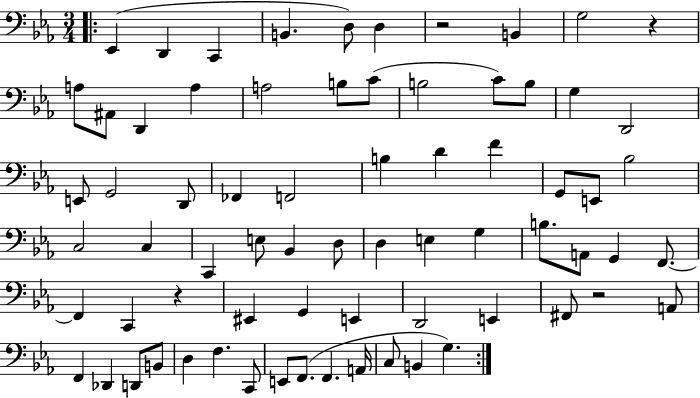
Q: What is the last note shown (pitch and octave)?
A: G3